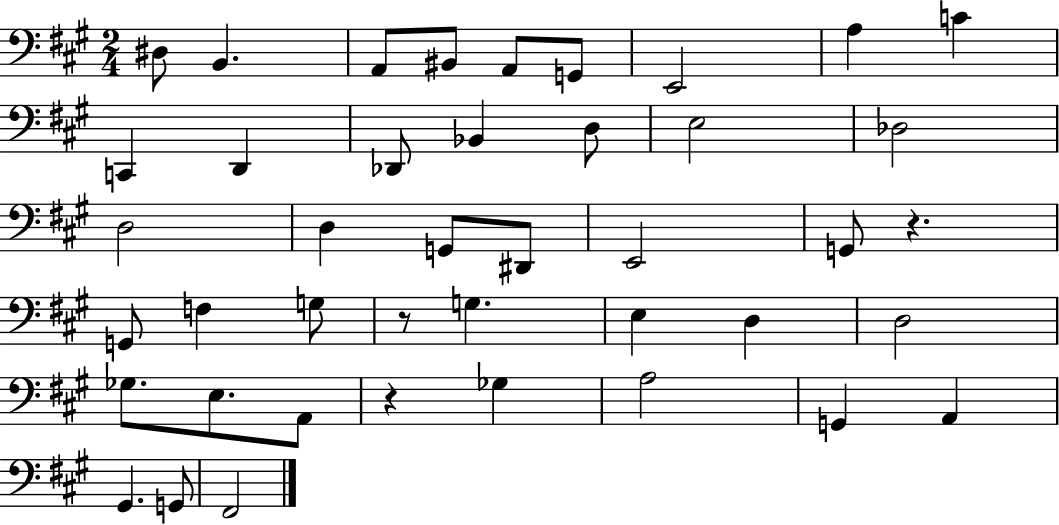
{
  \clef bass
  \numericTimeSignature
  \time 2/4
  \key a \major
  dis8 b,4. | a,8 bis,8 a,8 g,8 | e,2 | a4 c'4 | \break c,4 d,4 | des,8 bes,4 d8 | e2 | des2 | \break d2 | d4 g,8 dis,8 | e,2 | g,8 r4. | \break g,8 f4 g8 | r8 g4. | e4 d4 | d2 | \break ges8. e8. a,8 | r4 ges4 | a2 | g,4 a,4 | \break gis,4. g,8 | fis,2 | \bar "|."
}